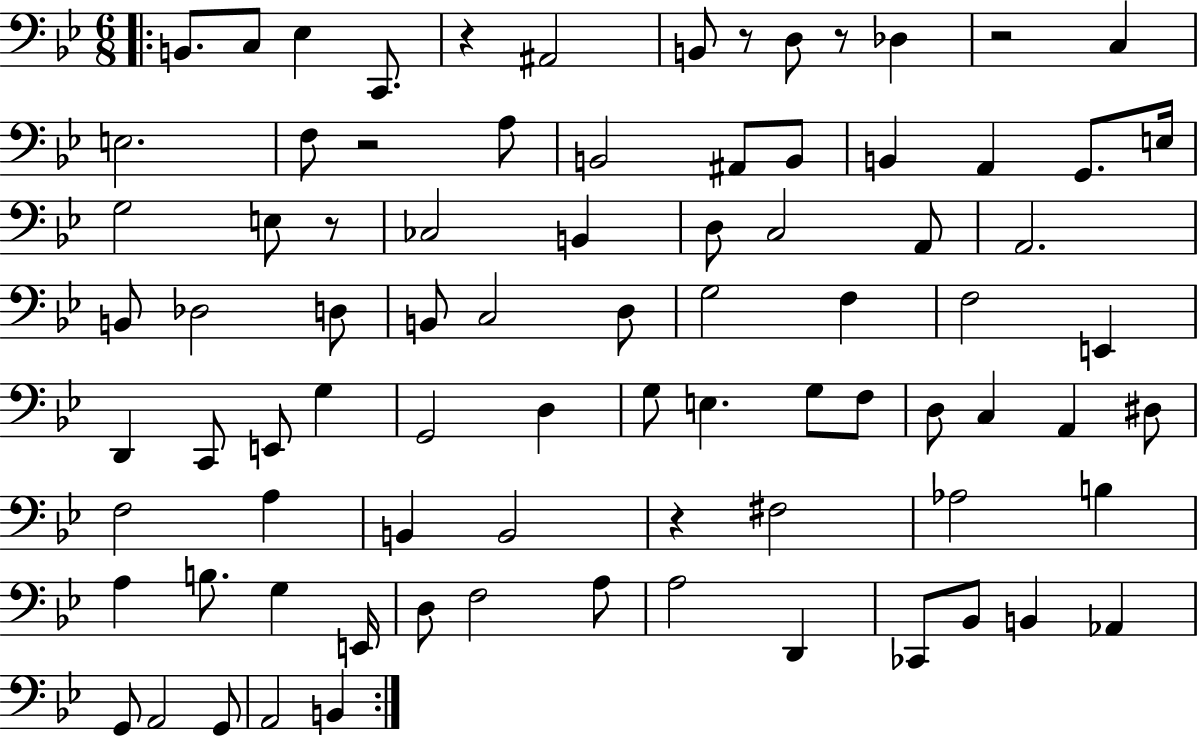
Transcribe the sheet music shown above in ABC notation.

X:1
T:
M:6/8
L:1/8
K:Bb clef=bass
|: =B,,3/2 C, E,2 C,,3/2 | z2 ^A,,4 | =B,, z D, z _D,2 | z4 C,2 |
=E,6 | F, z4 A, | =B,,4 ^A,, =B,, | =B,,2 A,,2 G,,3/2 =E,/2 |
G,4 =E, z | _C,4 =B,,2 | D, C,4 A,, | A,,6 |
=B,, _D,4 =D, | =B,, C,4 D, | G,4 F,2 | F,4 =E,,2 |
D,,2 C,, =E,, G,2 | G,,4 D,2 | G, =E,3 G, F, | D, C,2 A,,2 ^D, |
F,4 A,2 | =B,,2 =B,,4 | z2 ^F,4 | _A,4 =B,2 |
A,2 =B,3/2 G,2 =E,,/2 | D, F,4 A, | A,4 D,,2 | _C,, B,, =B,,2 _A,,2 |
G,, A,,4 G,, | A,,4 =B,,2 :|